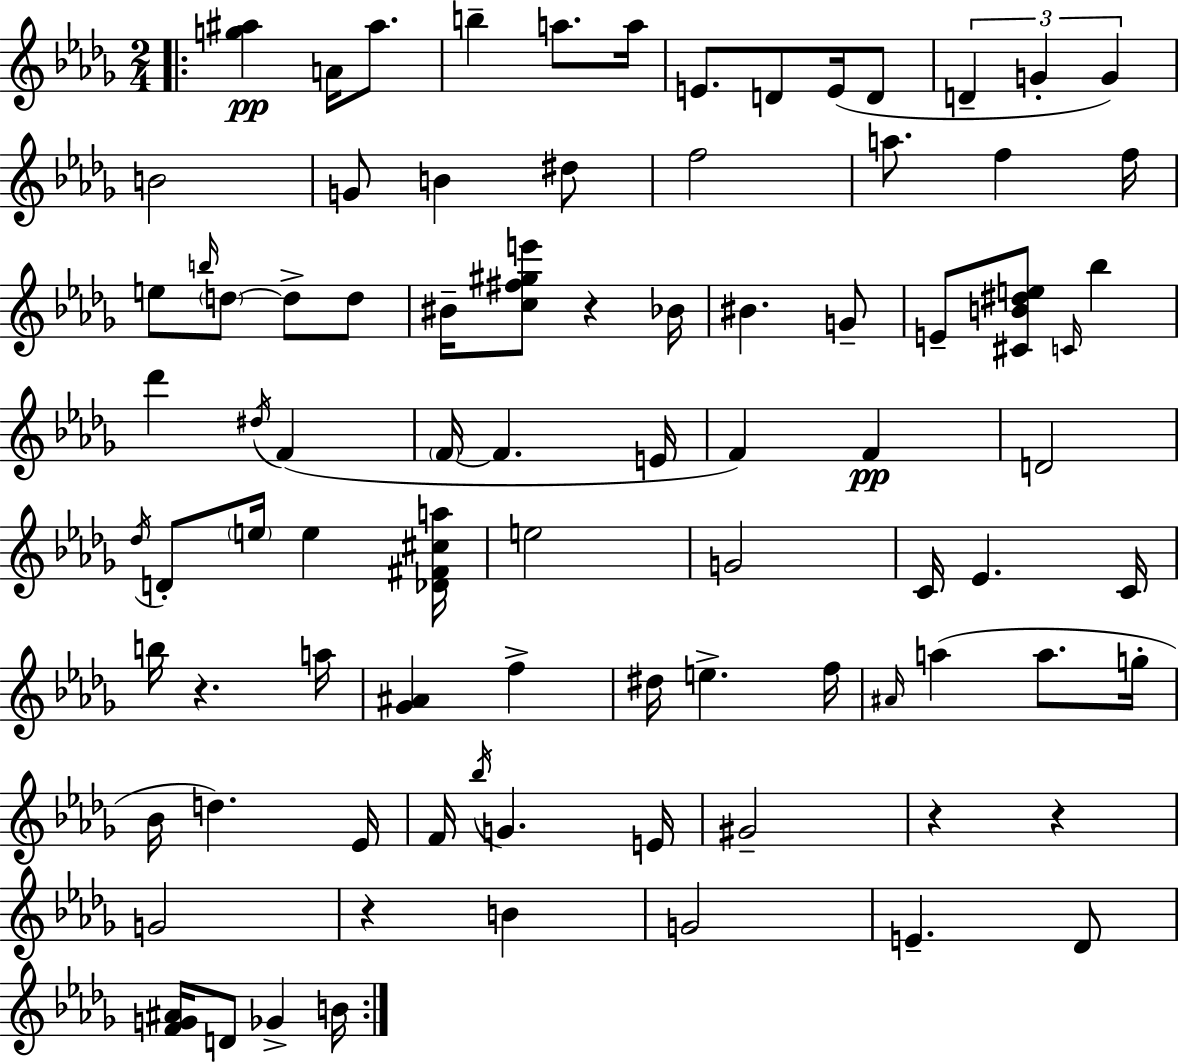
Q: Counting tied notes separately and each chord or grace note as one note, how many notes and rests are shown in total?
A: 87